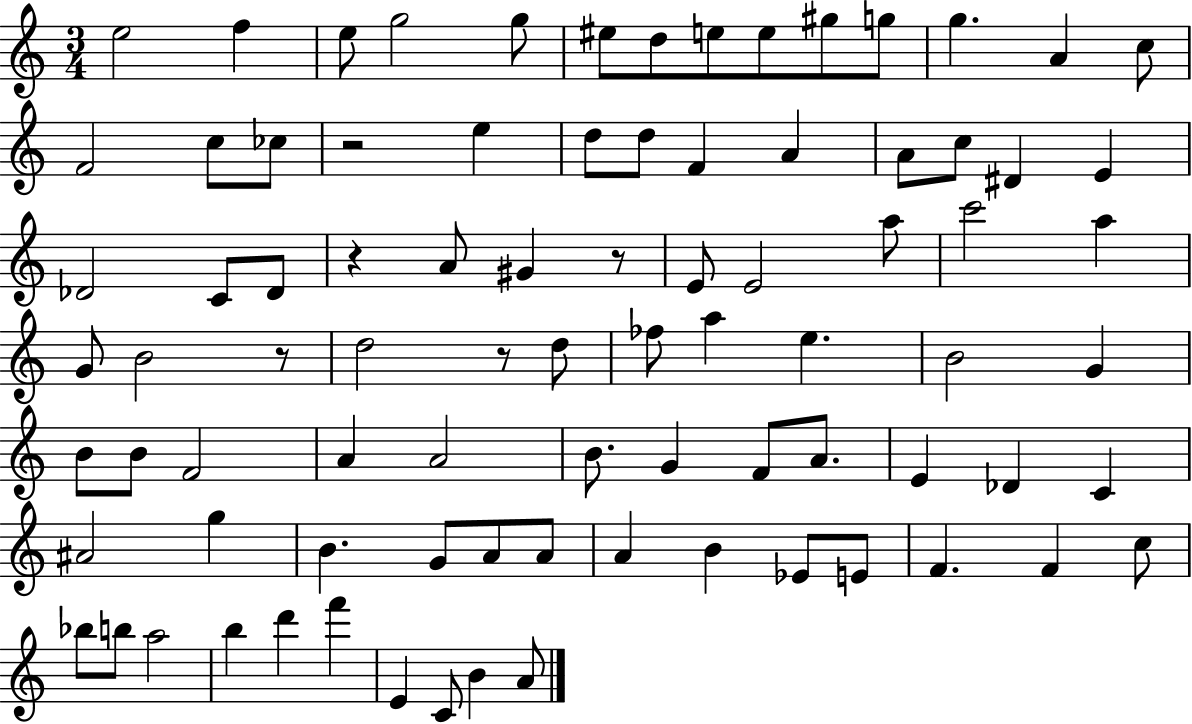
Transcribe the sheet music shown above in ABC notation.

X:1
T:
M:3/4
L:1/8
K:C
e4 f2 | e g4 g | ^e d =e =e ^g =g | g3 A2 c |
F4 c _c | z4 e2 | d d F2 A2 | A c ^D2 E2 |
_D4 C _D | z2 A ^G2 z | E E4 a | c'4 a2 |
G B4 z | d4 z d | _f a2 e3 | B4 G2 |
B B F4 | A2 A4 | B3/2 G2 F A3/2 | E2 _D2 C2 |
^A4 g2 | B3 G A A | A2 B2 _E =E | F3 F2 c |
_b =b a4 | b2 d'2 f'2 | E2 C B2 A |]